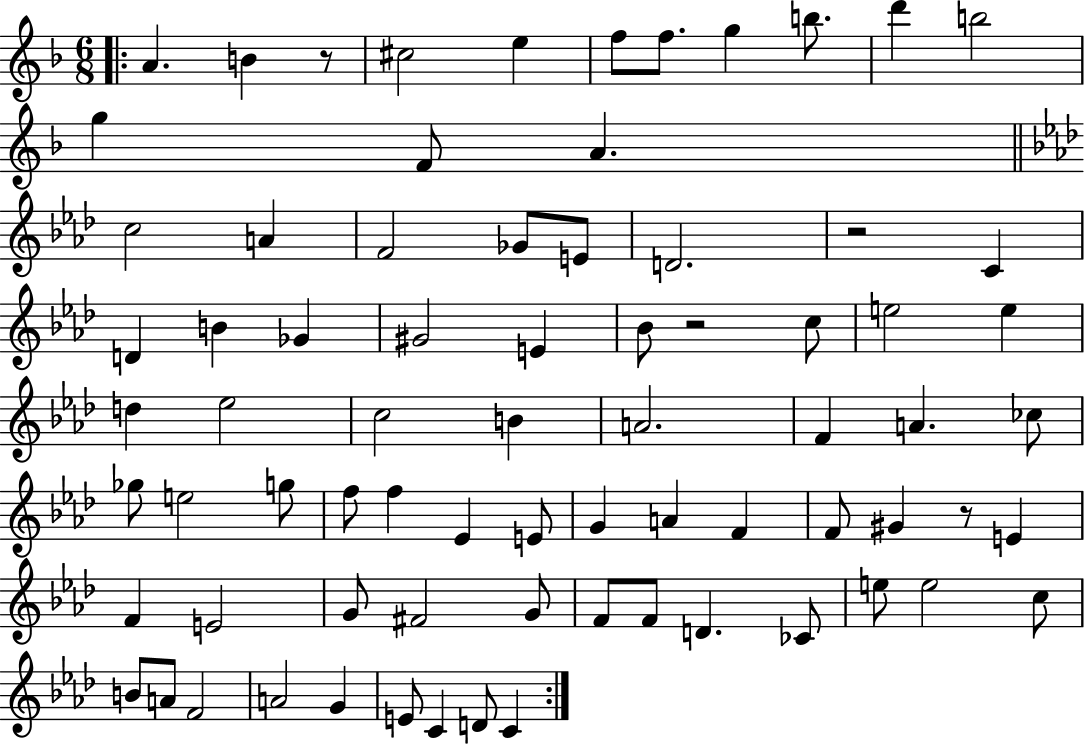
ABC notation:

X:1
T:
M:6/8
L:1/8
K:F
|: A3 =B2 z | ^c4 e2 | f f3/2 g2 =b3/2 | d'2 =b4 |
g2 F A3 ||
K:Fm
c4 =A2 | F4 _G =E | =D6 | z4 C2 |
=D2 =B2 _G2 | ^G4 =E2 | B z4 c | =e4 =e2 |
=d2 e4 | c4 =B2 | =A6 | F2 =A3 _c |
_g =e4 =g | f f2 E2 =E | G2 =A2 F2 | F ^G2 z =E2 |
F2 =E4 | G ^F4 G | F F =D3 _C | =e =e4 c |
=B =A F4 | =A4 G2 | =E C2 =D C2 :|